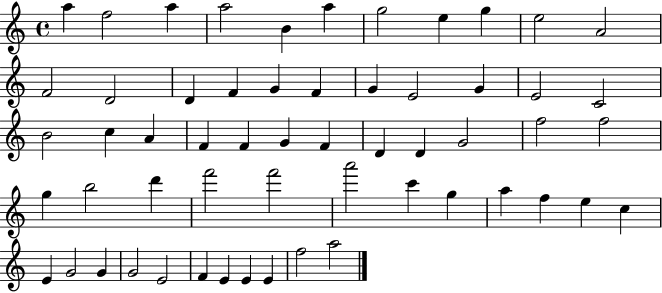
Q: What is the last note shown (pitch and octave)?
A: A5